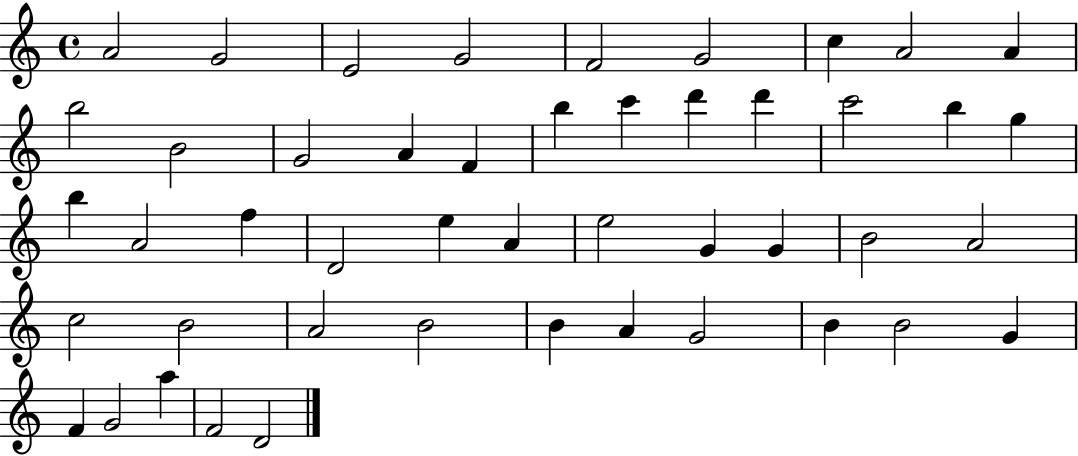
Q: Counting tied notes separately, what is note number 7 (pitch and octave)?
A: C5